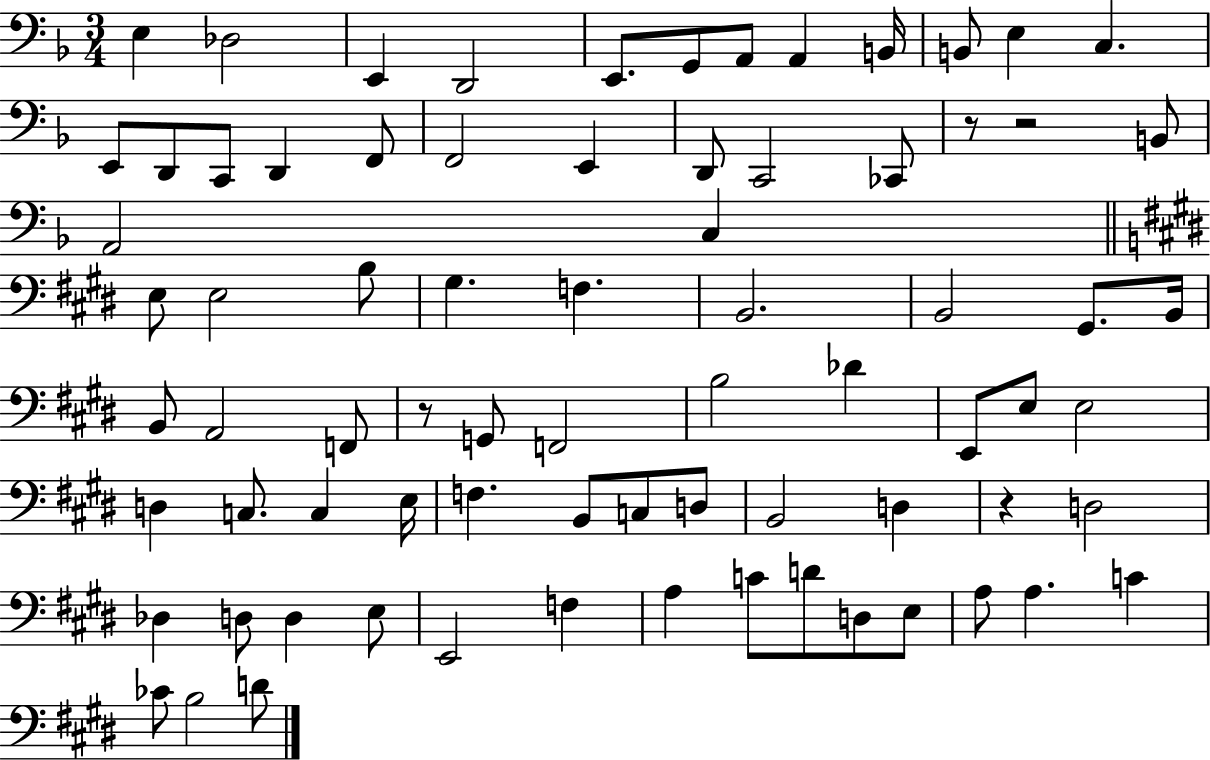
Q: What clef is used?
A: bass